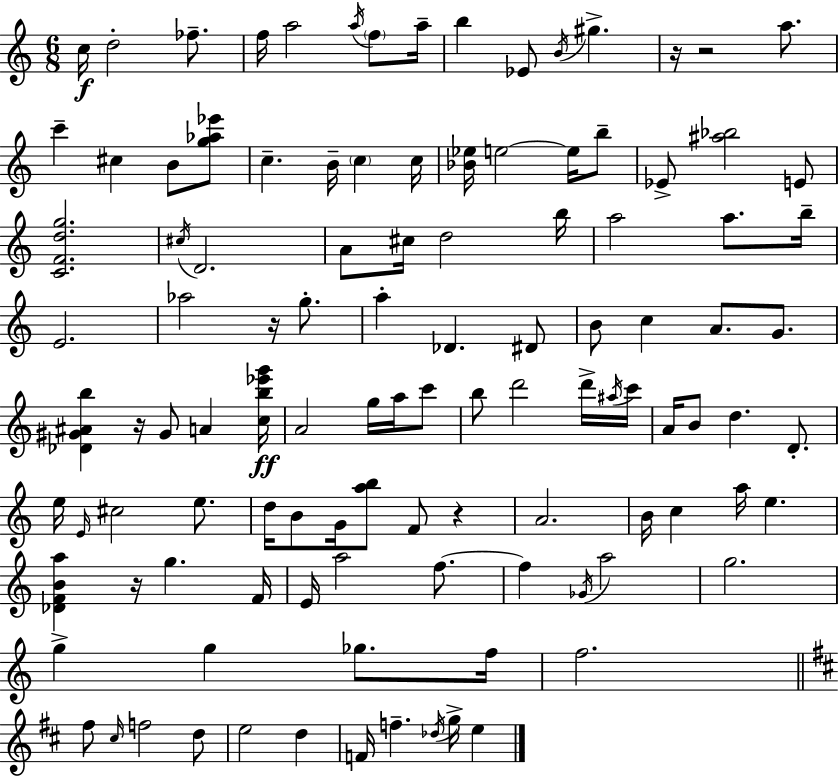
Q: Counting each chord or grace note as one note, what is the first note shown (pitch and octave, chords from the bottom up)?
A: C5